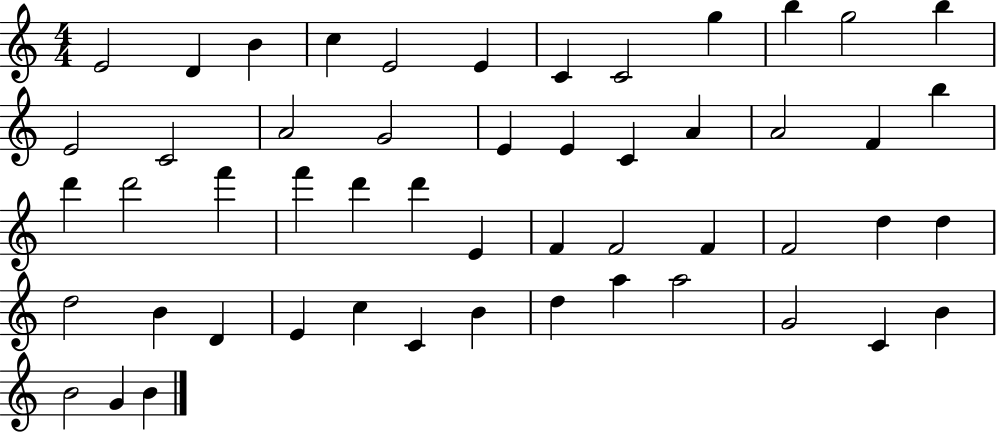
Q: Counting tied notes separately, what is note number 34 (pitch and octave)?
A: F4